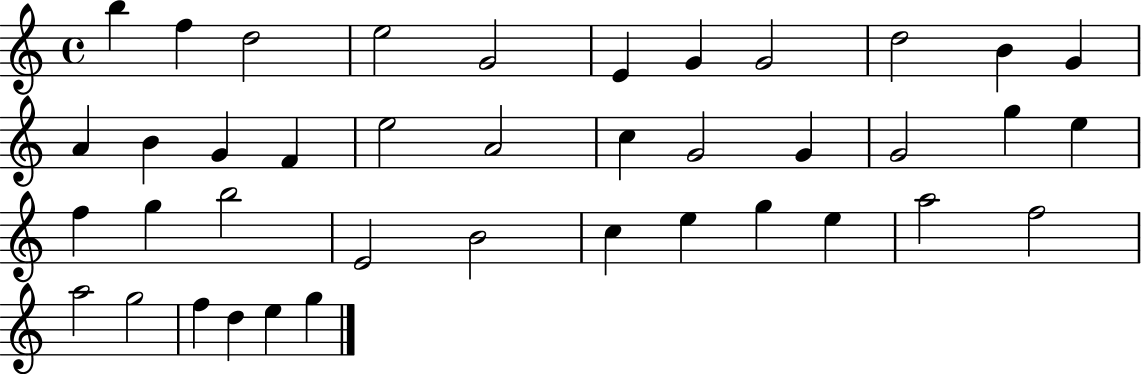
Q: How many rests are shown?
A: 0